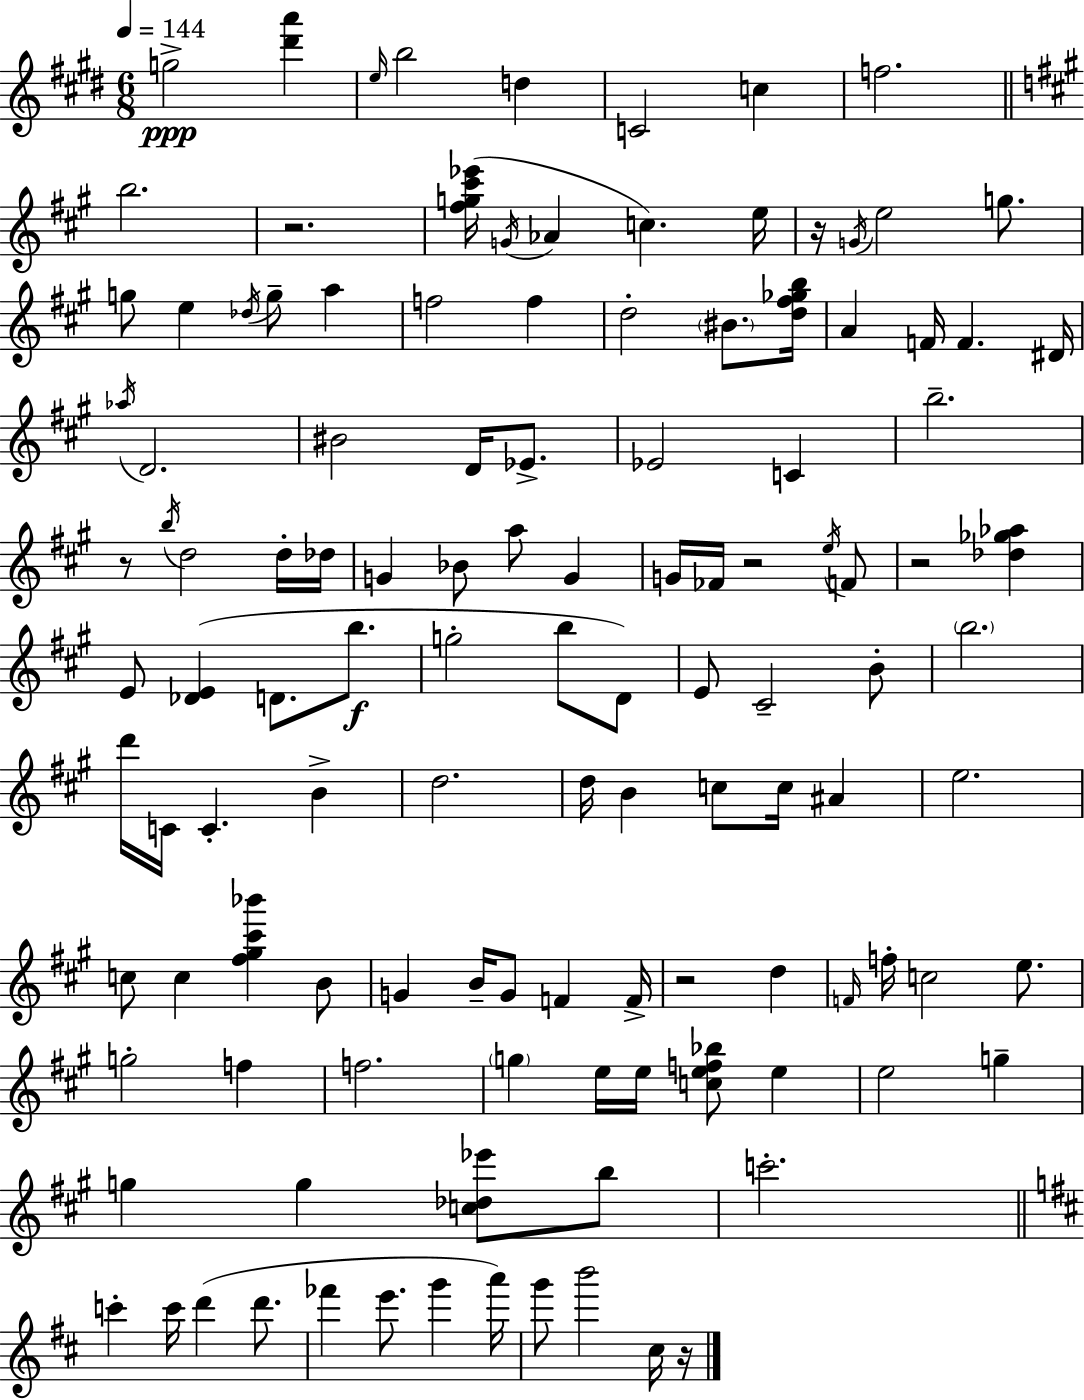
{
  \clef treble
  \numericTimeSignature
  \time 6/8
  \key e \major
  \tempo 4 = 144
  g''2->\ppp <dis''' a'''>4 | \grace { e''16 } b''2 d''4 | c'2 c''4 | f''2. | \break \bar "||" \break \key a \major b''2. | r2. | <fis'' g'' cis''' ees'''>16( \acciaccatura { g'16 } aes'4 c''4.) e''16 | r16 \acciaccatura { g'16 } e''2 g''8. | \break g''8 e''4 \acciaccatura { des''16 } g''8-- a''4 | f''2 f''4 | d''2-. \parenthesize bis'8. <d'' fis'' ges'' b''>16 | a'4 f'16 f'4. dis'16 | \break \acciaccatura { aes''16 } d'2. | bis'2 d'16 ees'8.-> | ees'2 c'4 | b''2.-- | \break r8 \acciaccatura { b''16 } d''2 d''16-. des''16 | g'4 bes'8 a''8 g'4 | g'16 fes'16 r2 \acciaccatura { e''16 } f'8 | r2 <des'' ges'' aes''>4 | \break e'8 <des' e'>4( d'8. b''8.\f | g''2-. b''8 d'8) | e'8 cis'2-- b'8-. | \parenthesize b''2. | \break d'''16 c'16 c'4.-. b'4-> | d''2. | d''16 b'4 c''8 c''16 ais'4 | e''2. | \break c''8 c''4 <fis'' gis'' cis''' bes'''>4 b'8 | g'4 b'16-- g'8 f'4 f'16-> | r2 d''4 | \grace { f'16 } f''16-. c''2 e''8. | \break g''2-. f''4 | f''2. | \parenthesize g''4 e''16 e''16 <c'' e'' f'' bes''>8 e''4 | e''2 g''4-- | \break g''4 g''4 <c'' des'' ees'''>8 b''8 | c'''2.-. | \bar "||" \break \key b \minor c'''4-. c'''16 d'''4( d'''8. | fes'''4 e'''8. g'''4 a'''16) | g'''8 b'''2 cis''16 r16 | \bar "|."
}